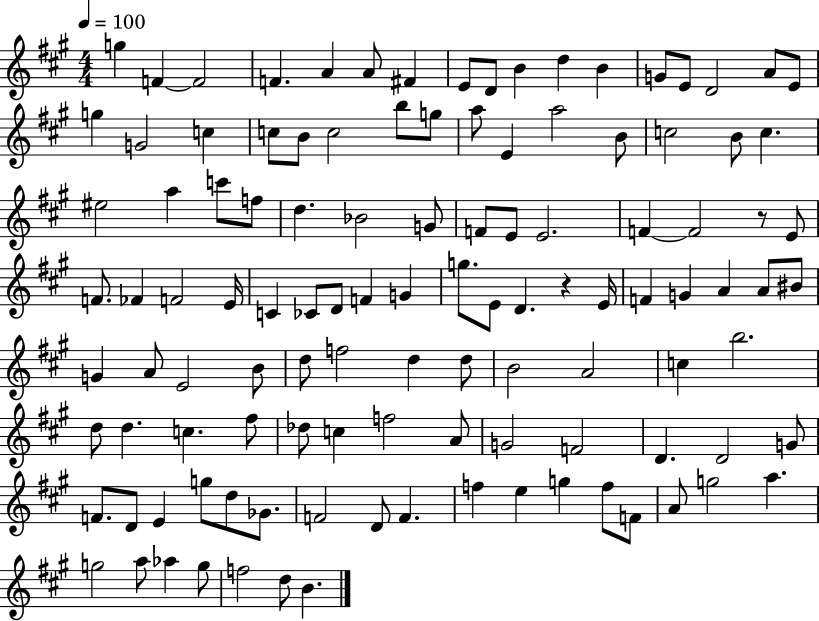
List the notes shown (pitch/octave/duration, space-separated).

G5/q F4/q F4/h F4/q. A4/q A4/e F#4/q E4/e D4/e B4/q D5/q B4/q G4/e E4/e D4/h A4/e E4/e G5/q G4/h C5/q C5/e B4/e C5/h B5/e G5/e A5/e E4/q A5/h B4/e C5/h B4/e C5/q. E#5/h A5/q C6/e F5/e D5/q. Bb4/h G4/e F4/e E4/e E4/h. F4/q F4/h R/e E4/e F4/e. Fb4/q F4/h E4/s C4/q Cb4/e D4/e F4/q G4/q G5/e. E4/e D4/q. R/q E4/s F4/q G4/q A4/q A4/e B#4/e G4/q A4/e E4/h B4/e D5/e F5/h D5/q D5/e B4/h A4/h C5/q B5/h. D5/e D5/q. C5/q. F#5/e Db5/e C5/q F5/h A4/e G4/h F4/h D4/q. D4/h G4/e F4/e. D4/e E4/q G5/e D5/e Gb4/e. F4/h D4/e F4/q. F5/q E5/q G5/q F5/e F4/e A4/e G5/h A5/q. G5/h A5/e Ab5/q G5/e F5/h D5/e B4/q.